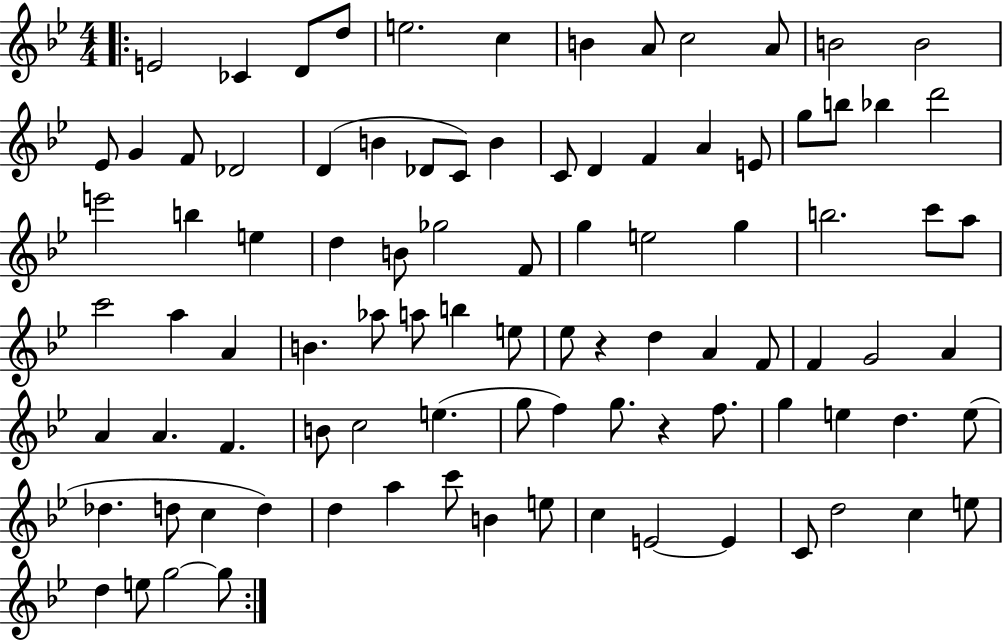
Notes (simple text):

E4/h Cb4/q D4/e D5/e E5/h. C5/q B4/q A4/e C5/h A4/e B4/h B4/h Eb4/e G4/q F4/e Db4/h D4/q B4/q Db4/e C4/e B4/q C4/e D4/q F4/q A4/q E4/e G5/e B5/e Bb5/q D6/h E6/h B5/q E5/q D5/q B4/e Gb5/h F4/e G5/q E5/h G5/q B5/h. C6/e A5/e C6/h A5/q A4/q B4/q. Ab5/e A5/e B5/q E5/e Eb5/e R/q D5/q A4/q F4/e F4/q G4/h A4/q A4/q A4/q. F4/q. B4/e C5/h E5/q. G5/e F5/q G5/e. R/q F5/e. G5/q E5/q D5/q. E5/e Db5/q. D5/e C5/q D5/q D5/q A5/q C6/e B4/q E5/e C5/q E4/h E4/q C4/e D5/h C5/q E5/e D5/q E5/e G5/h G5/e